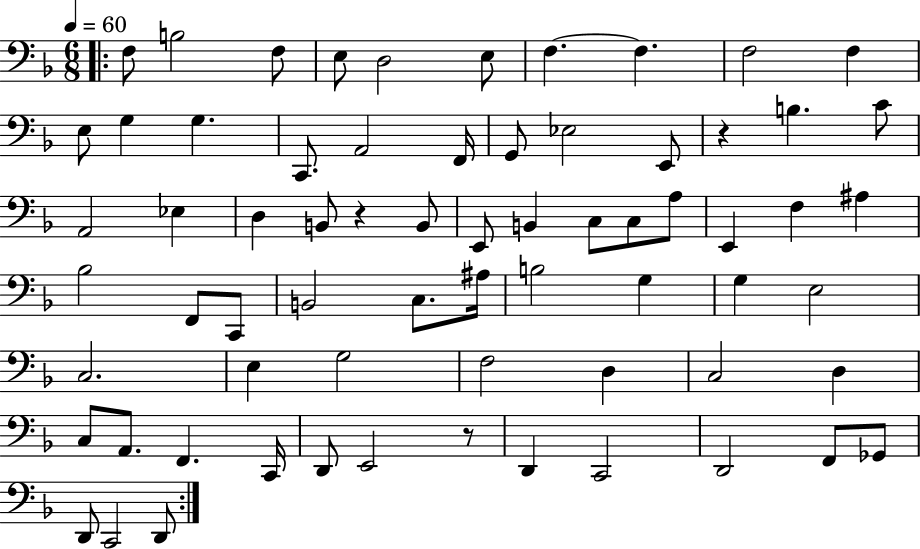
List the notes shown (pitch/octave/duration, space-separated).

F3/e B3/h F3/e E3/e D3/h E3/e F3/q. F3/q. F3/h F3/q E3/e G3/q G3/q. C2/e. A2/h F2/s G2/e Eb3/h E2/e R/q B3/q. C4/e A2/h Eb3/q D3/q B2/e R/q B2/e E2/e B2/q C3/e C3/e A3/e E2/q F3/q A#3/q Bb3/h F2/e C2/e B2/h C3/e. A#3/s B3/h G3/q G3/q E3/h C3/h. E3/q G3/h F3/h D3/q C3/h D3/q C3/e A2/e. F2/q. C2/s D2/e E2/h R/e D2/q C2/h D2/h F2/e Gb2/e D2/e C2/h D2/e